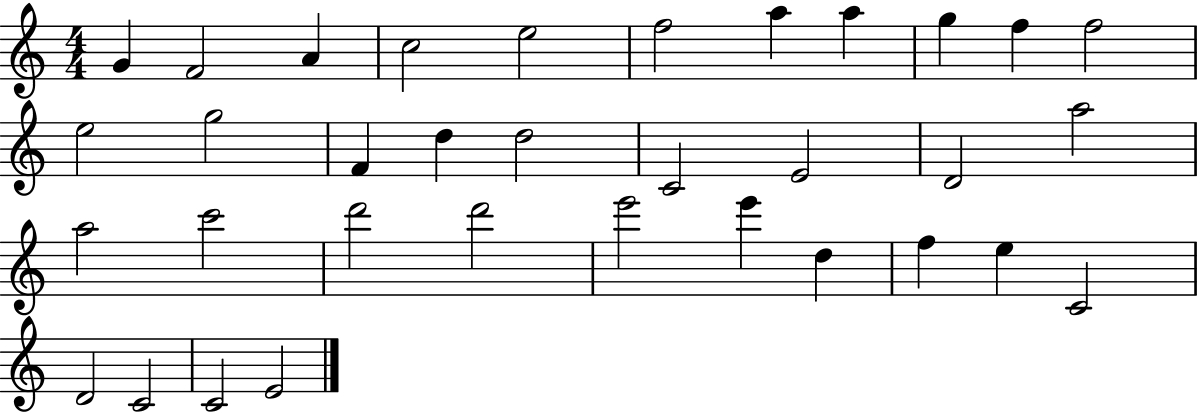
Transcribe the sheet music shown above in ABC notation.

X:1
T:
M:4/4
L:1/8
K:C
G2 F4 A2 | c4 e4 | f4 a2 a2 | g2 f2 f4 |
e4 g4 | F2 d2 d4 | C4 E4 | D4 a4 |
a4 c'4 | d'4 d'4 | e'4 e'2 d2 | f2 e2 C4 |
D4 C4 | C4 E4 |]